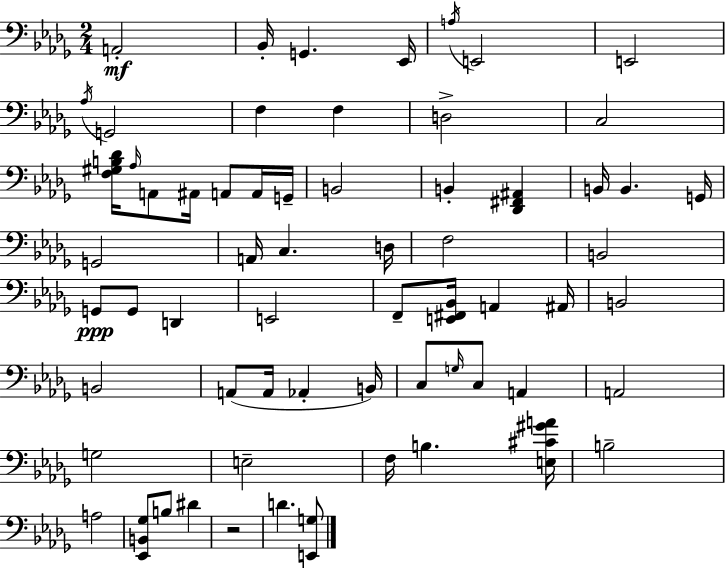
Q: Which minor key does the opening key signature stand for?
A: Bb minor